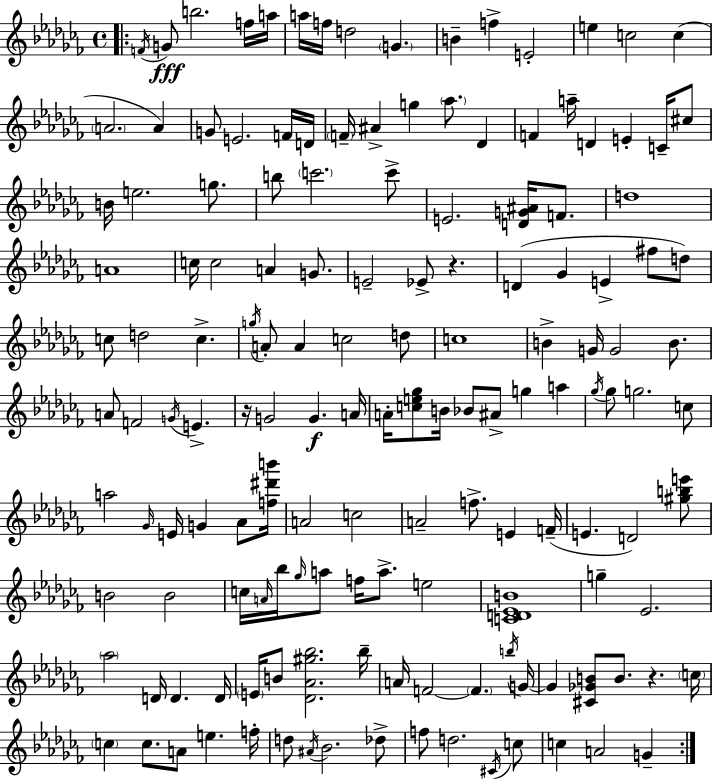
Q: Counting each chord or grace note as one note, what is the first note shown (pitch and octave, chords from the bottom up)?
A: F4